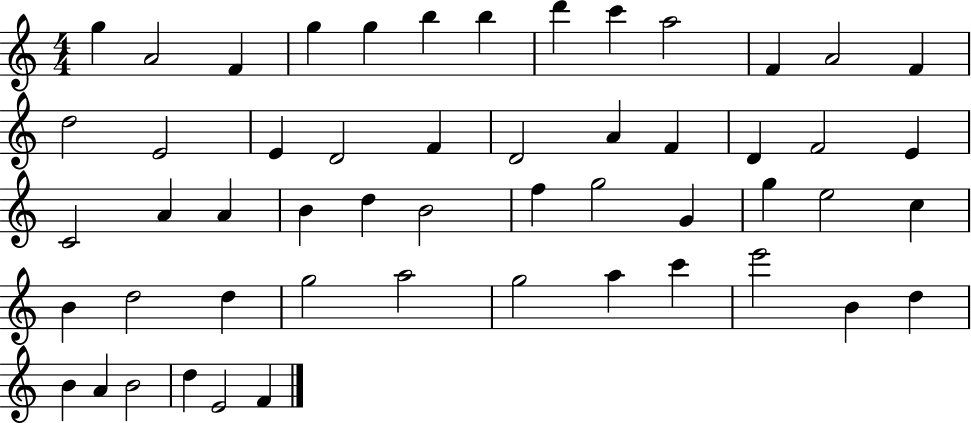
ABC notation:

X:1
T:
M:4/4
L:1/8
K:C
g2 A4 F2 | g2 g2 b2 b2 | d'2 c'2 a4 | F2 A4 F2 |
d4 E4 | E2 D4 F2 | D4 A2 F2 | D2 F4 E2 |
C4 A2 A2 | B2 d2 B4 | f2 g4 G2 | g2 e4 c2 |
B2 d4 d2 | g4 a4 | g4 a2 c'2 | e'4 B2 d2 |
B2 A2 B4 | d2 E4 F2 |]